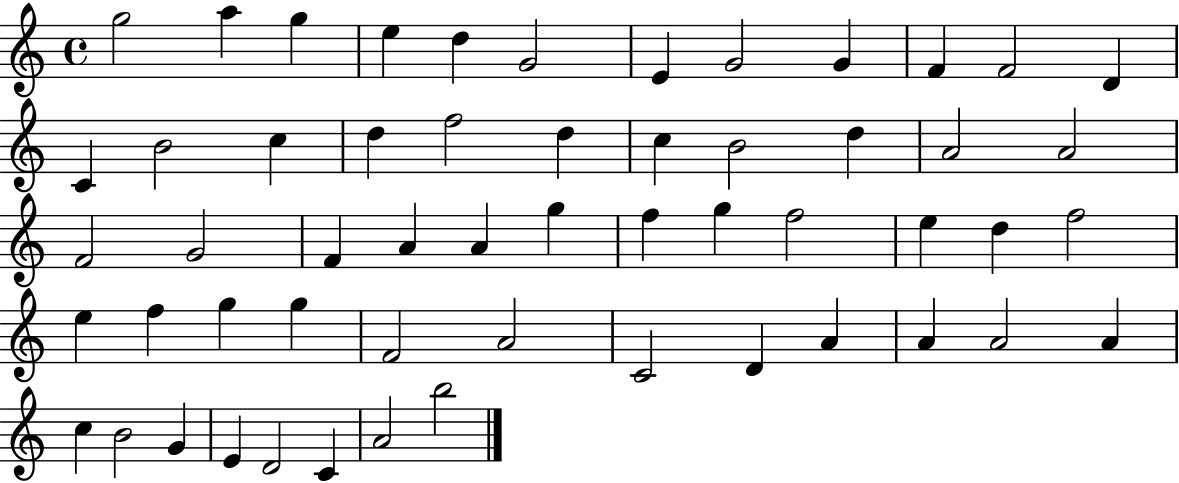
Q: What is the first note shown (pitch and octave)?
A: G5